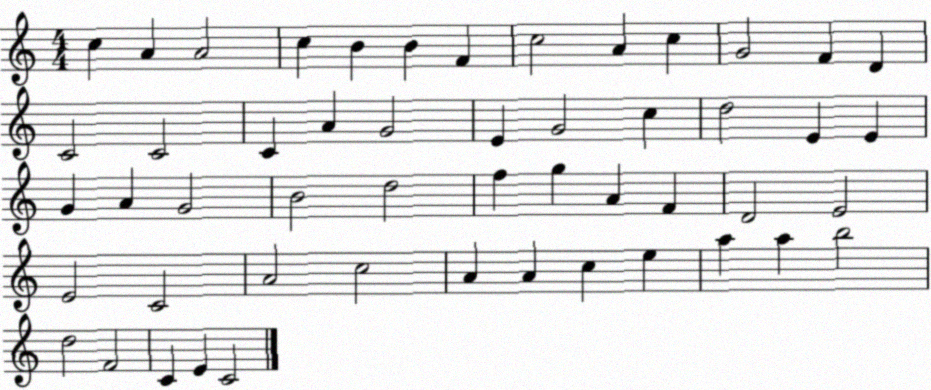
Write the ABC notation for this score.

X:1
T:
M:4/4
L:1/8
K:C
c2 A2 A4 | c2 B2 B2 F2 | c4 A2 c2 | G4 F2 D2 |
C4 C4 | C2 A2 G4 | E2 G4 c2 | d4 E2 E2 |
G2 A2 G4 | B4 d4 | f2 g2 A2 F2 | D4 E4 |
E4 C4 | A4 c4 | A2 A2 c2 e2 | a2 a2 b4 |
d4 F4 | C2 E2 C4 |]